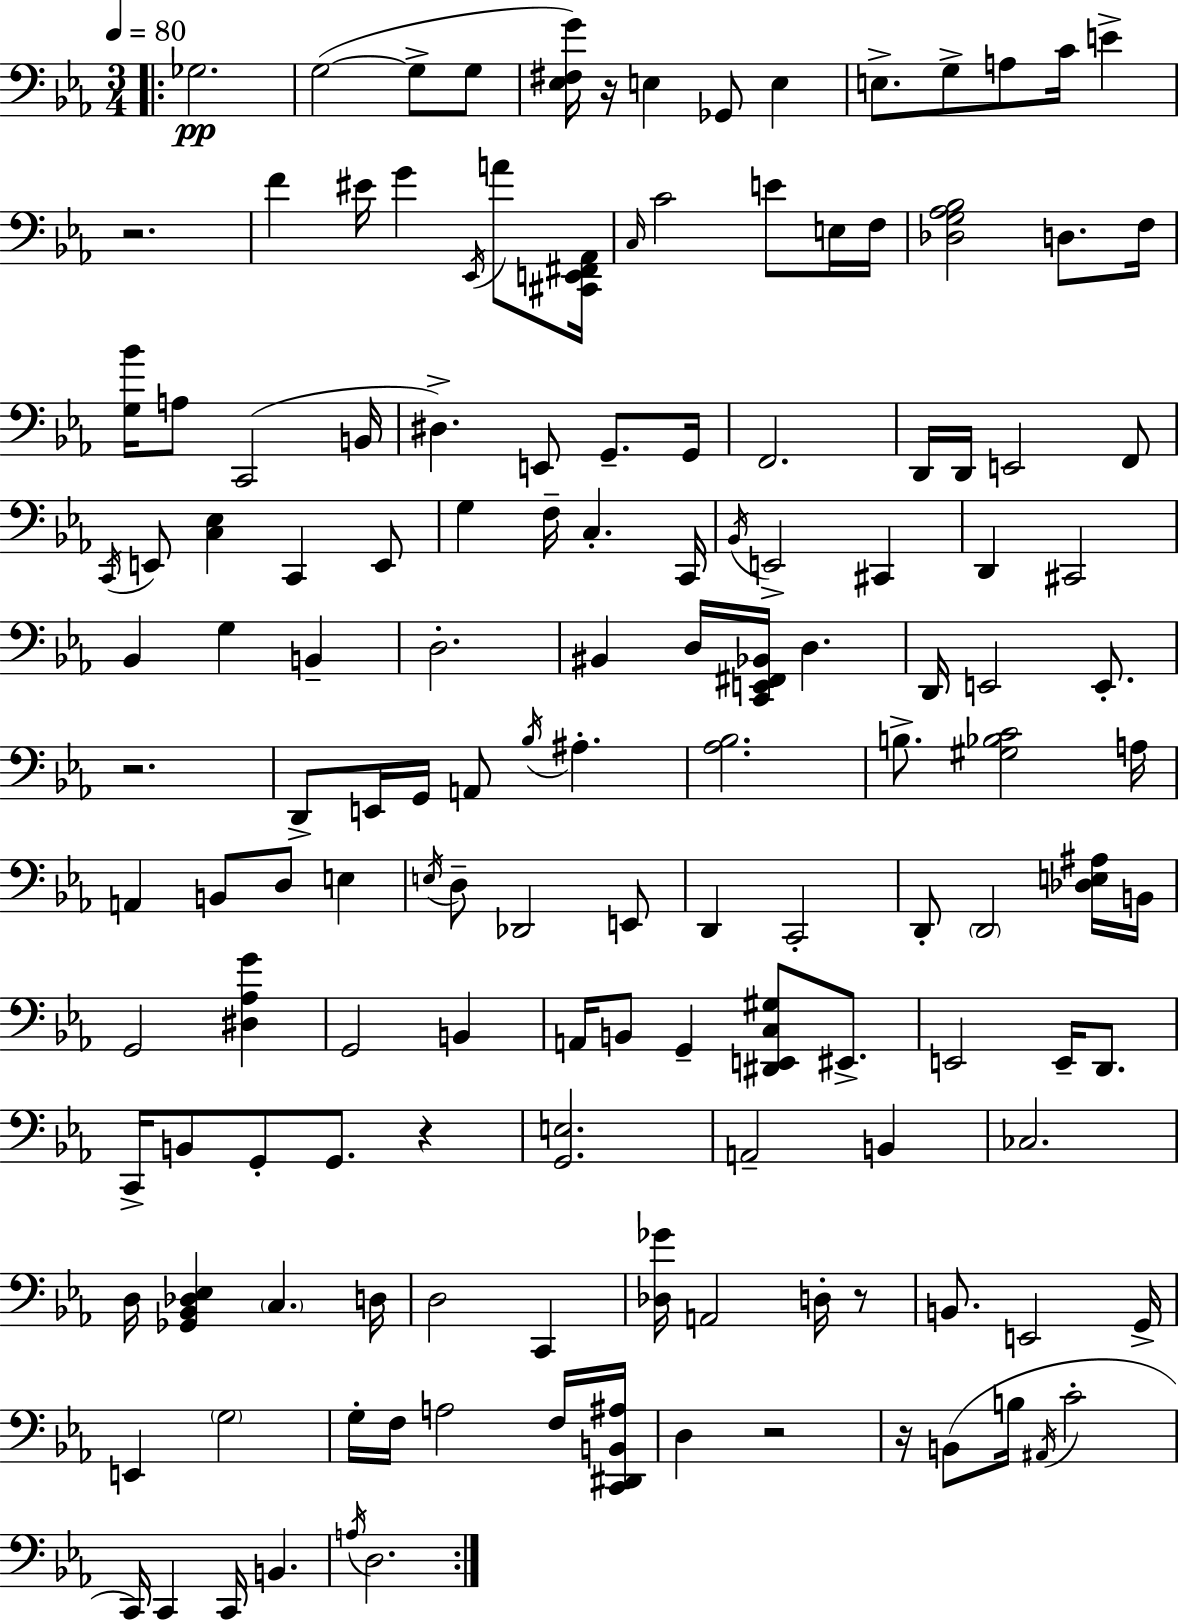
Gb3/h. G3/h G3/e G3/e [Eb3,F#3,G4]/s R/s E3/q Gb2/e E3/q E3/e. G3/e A3/e C4/s E4/q R/h. F4/q E#4/s G4/q {Eb2/s} A4/e [C#2,E2,F#2,Ab2]/s {C3/s} C4/h E4/e E3/s F3/s [Db3,G3,Ab3,Bb3]/h D3/e. F3/s [G3,Bb4]/s A3/e C2/h B2/s D#3/q. E2/e G2/e. G2/s F2/h. D2/s D2/s E2/h F2/e {C2/s} E2/e [C3,Eb3]/q C2/q E2/e G3/q F3/s C3/q. C2/s {Bb2/s} E2/h C#2/q D2/q C#2/h Bb2/q G3/q B2/q D3/h. B#2/q D3/s [C2,E2,F#2,Bb2]/s D3/q. D2/s E2/h E2/e. R/h. D2/e E2/s G2/s A2/e {Bb3/s} A#3/q. [Ab3,Bb3]/h. B3/e. [G#3,Bb3,C4]/h A3/s A2/q B2/e D3/e E3/q {E3/s} D3/e Db2/h E2/e D2/q C2/h D2/e D2/h [Db3,E3,A#3]/s B2/s G2/h [D#3,Ab3,G4]/q G2/h B2/q A2/s B2/e G2/q [D#2,E2,C3,G#3]/e E#2/e. E2/h E2/s D2/e. C2/s B2/e G2/e G2/e. R/q [G2,E3]/h. A2/h B2/q Cb3/h. D3/s [Gb2,Bb2,Db3,Eb3]/q C3/q. D3/s D3/h C2/q [Db3,Gb4]/s A2/h D3/s R/e B2/e. E2/h G2/s E2/q G3/h G3/s F3/s A3/h F3/s [C2,D#2,B2,A#3]/s D3/q R/h R/s B2/e B3/s {A#2/s} C4/h C2/s C2/q C2/s B2/q. {A3/s} D3/h.